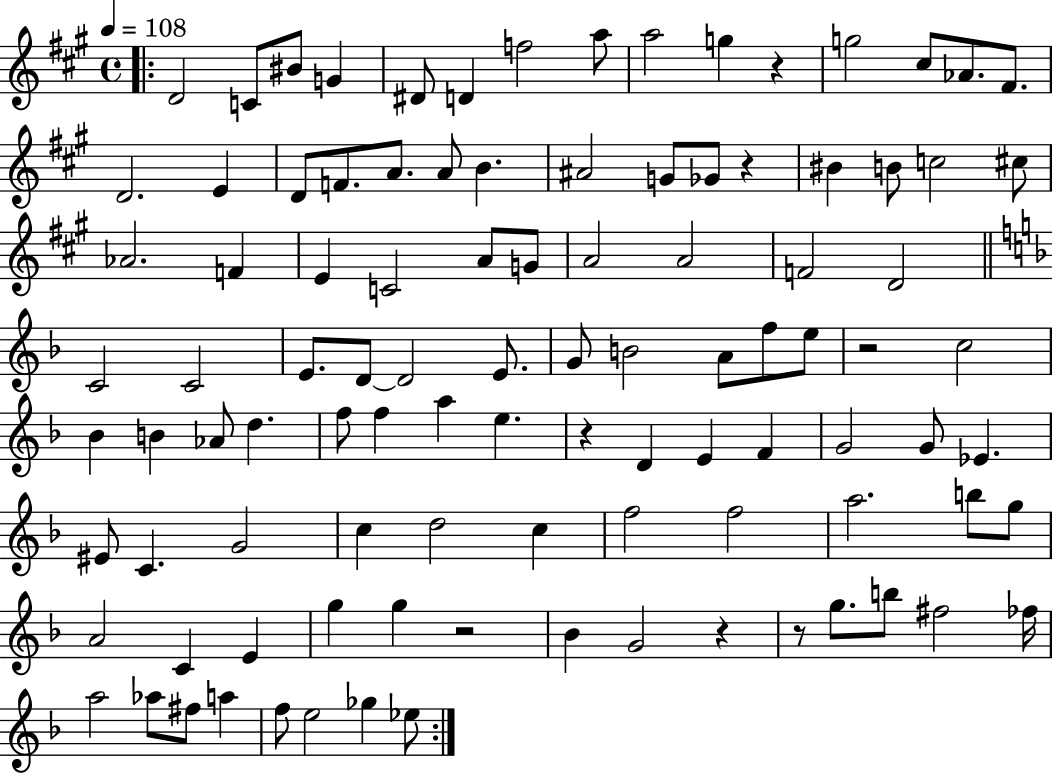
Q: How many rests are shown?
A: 7